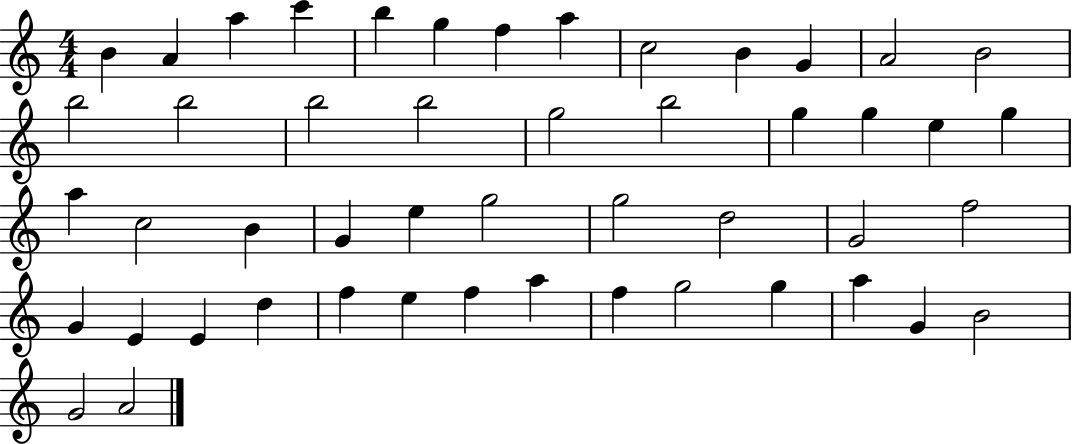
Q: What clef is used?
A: treble